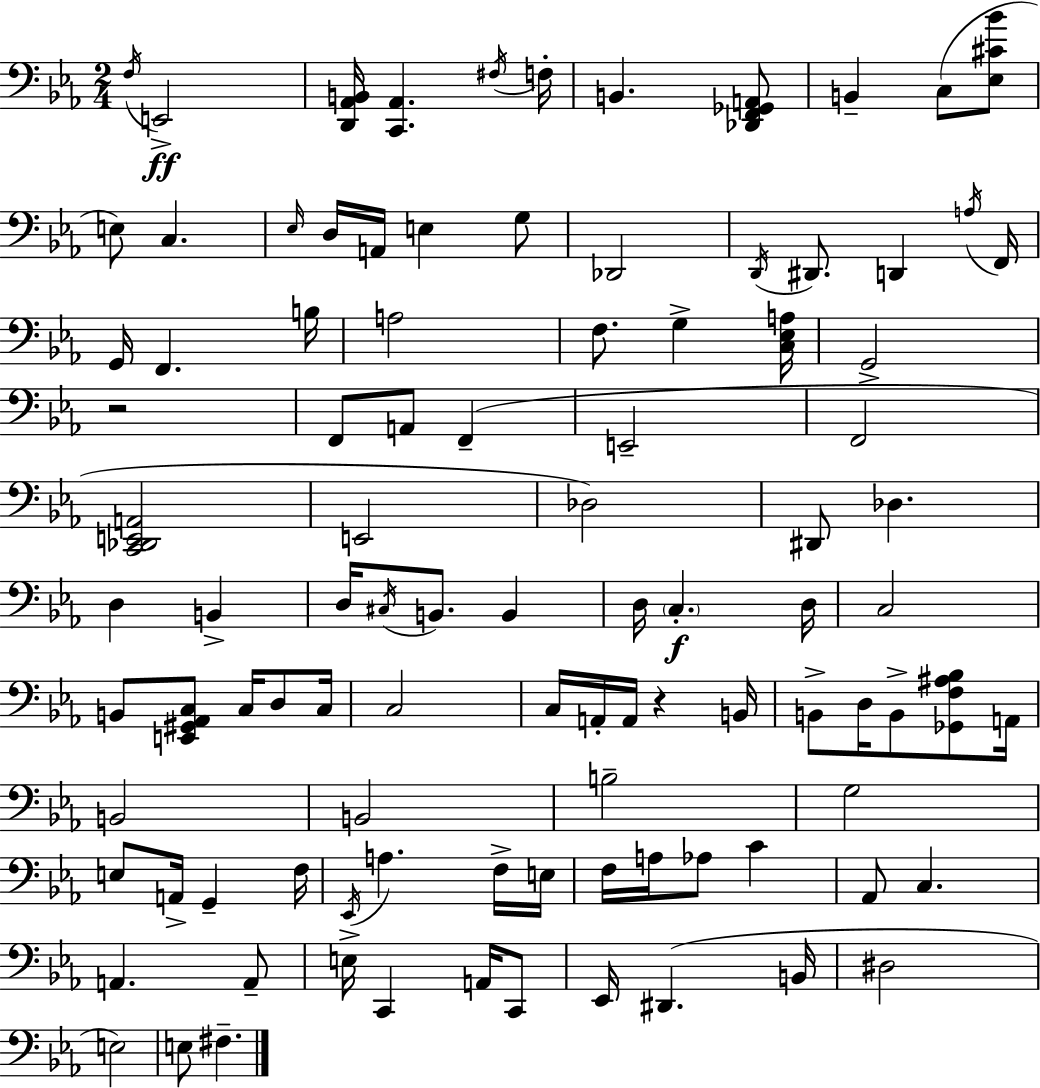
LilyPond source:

{
  \clef bass
  \numericTimeSignature
  \time 2/4
  \key c \minor
  \acciaccatura { f16 }\ff e,2-> | <d, aes, b,>16 <c, aes,>4. \acciaccatura { fis16 } f16-. | b,4. <des, f, ges, a,>8 | b,4-- c8( <ees cis' bes'>8 | \break e8) c4. | \grace { ees16 } d16 a,16 e4 g8 | des,2 | \acciaccatura { d,16 } dis,8. d,4 \acciaccatura { a16 } f,16 | \break g,16 f,4. b16 | a2 | f8. g4-> <c ees a>16 | g,2-> | \break r2 | f,8 a,8 f,4--( | e,2-- | f,2 | \break <c, des, e, a,>2 | e,2 | des2) | dis,8 des4. | \break d4 b,4-> | d16 \acciaccatura { cis16 } b,8. b,4 | d16 \parenthesize c4.-.\f d16 | c2 | \break b,8 <e, gis, aes, c>8 c16 d8 c16 | c2 | c16 a,16-. a,16 r4 b,16 | b,8-> d16 b,8-> <ges, f ais bes>8 a,16 | \break b,2 | b,2 | b2-- | g2 | \break e8 a,16-> g,4-- f16 | \acciaccatura { ees,16 } a4. f16-> e16 | f16 a16 aes8 c'4 | aes,8 c4. | \break a,4. a,8-- | e16-> c,4 a,16 c,8 | ees,16 dis,4.( b,16 | dis2 | \break e2) | e8 fis4.-- | \bar "|."
}